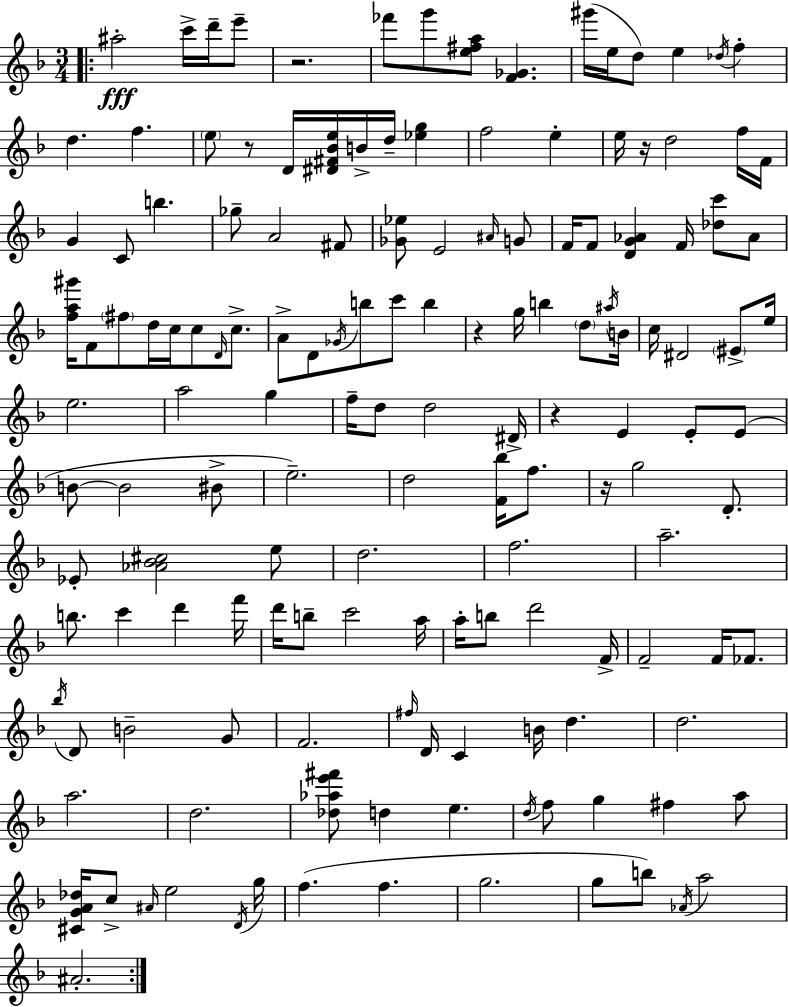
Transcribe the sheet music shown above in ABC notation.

X:1
T:
M:3/4
L:1/8
K:F
|: !fff!.^a4 !accent!c'/2 !tenuto!d'/2 !tenuto!e' | z6 | _f' g' [e^fa] [=F_G]3 | (^g'/2 e/2 d) e2 {/_d/2} .f2 |
d3 f3 | e z D/2 [^D^FBe]/2 !accent!=B/2 !tenuto!=d/2 [_eg]2 | f4 .e2 | e/2 z/2 d4 f/2 F/2 |
G2 C =b3 | !tenuto!_g A4 ^F | [_G_e] =E4 {^A/2} =G | F/2 F [DG_A]2 F/2 [_dc'] _A |
[fa^g']/2 F ^f d/2 c/2 c {D/2} !accent!c3/2 | !accent!A D {/_G/2} =b c' =b2 | z2 g/2 =b2 d {/^a/2} =B/2 | c/2 ^D4 !accent!^E =e/2 |
e6 | a4 g2 | !tenuto!f/2 d d4 !accent!^D/2 | z2 E2 .E (E |
=B- =B4 !accent!^B | !tenuto!e6) | d4 [Fb]/2 f3/2 | z/2 g4 .D3/2 |
._E [_AB^c]4 =e | d6 | f6 | !tenuto!a6 |
=b3/2 c'2 d'2 f'/2 | d'/2 !tenuto!=b c'4 a/2 | .a/2 =b d'4 !accent!F/2 | !tenuto!F4 F/2 _F3/2 |
{/b/2} D !tenuto!=B4 G | F6 | {^f/2} D/2 C2 =B/2 d3 | d6 |
a6 | d6 | [_d_ae'^f'] =d2 e3 | {/d/2} f g2 ^f2 a |
[^CGA_d]/2 !accent!=c {^A/2} e4 {/=D/2} g/2 | (f3 f3 | g6 | g =b) {/_A/2} =a4 |
.^A6 :|